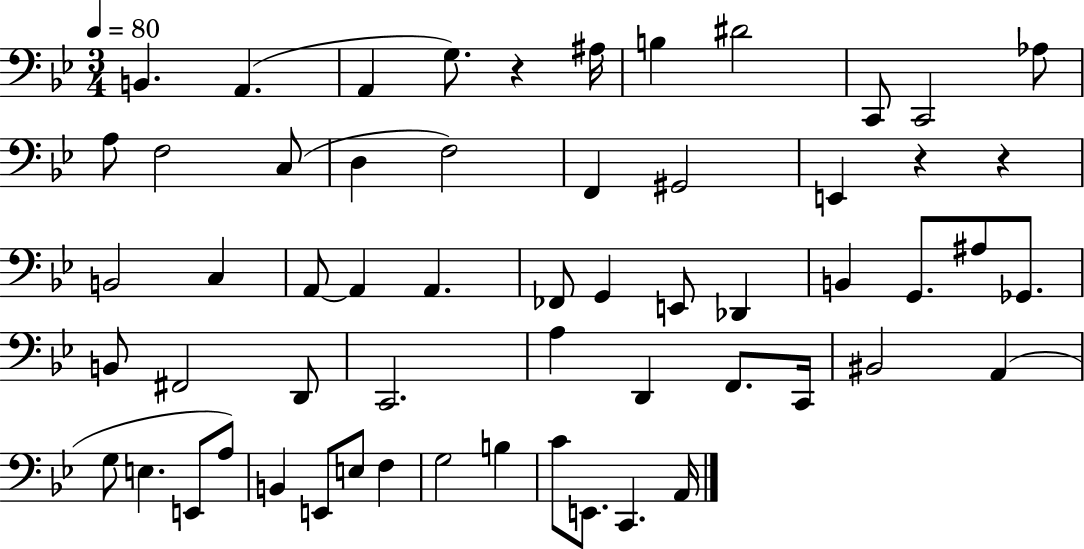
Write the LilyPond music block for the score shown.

{
  \clef bass
  \numericTimeSignature
  \time 3/4
  \key bes \major
  \tempo 4 = 80
  b,4. a,4.( | a,4 g8.) r4 ais16 | b4 dis'2 | c,8 c,2 aes8 | \break a8 f2 c8( | d4 f2) | f,4 gis,2 | e,4 r4 r4 | \break b,2 c4 | a,8~ a,4 a,4. | fes,8 g,4 e,8 des,4 | b,4 g,8. ais8 ges,8. | \break b,8 fis,2 d,8 | c,2. | a4 d,4 f,8. c,16 | bis,2 a,4( | \break g8 e4. e,8 a8) | b,4 e,8 e8 f4 | g2 b4 | c'8 e,8. c,4. a,16 | \break \bar "|."
}